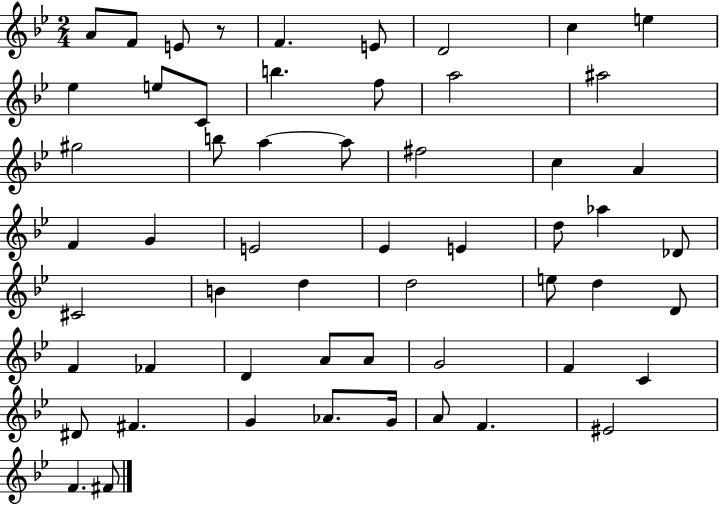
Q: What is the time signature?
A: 2/4